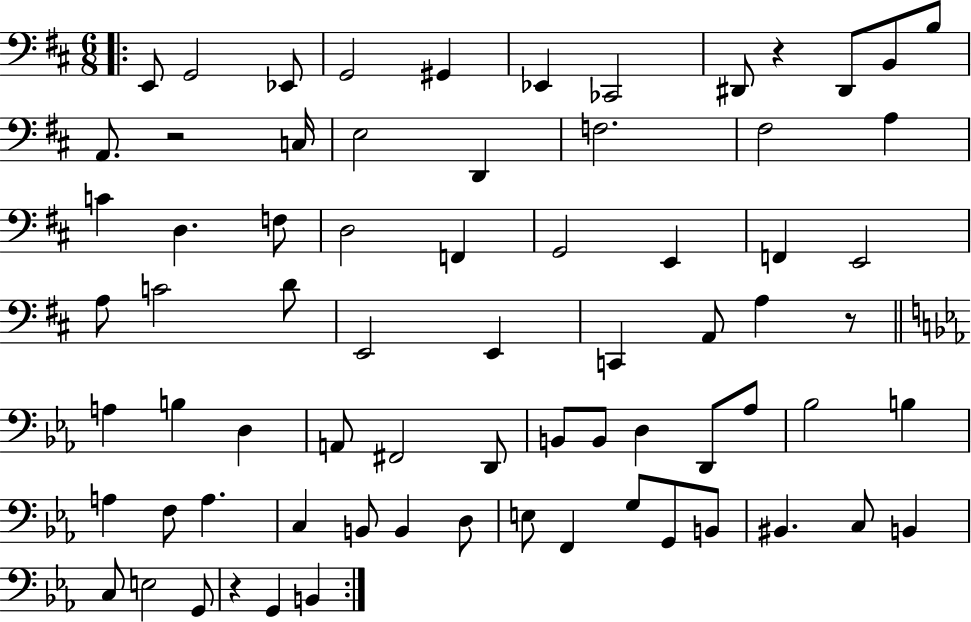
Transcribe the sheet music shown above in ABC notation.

X:1
T:
M:6/8
L:1/8
K:D clef=bass
|: E,, G,,4 _E,, | G,,4 ^G,,2 | _E,,2 _C,,4 | ^D,, z2 ^D,, B,, B, |
A,,3/2 z4 =C,/2 | E,4 D,,2 | =F,6 | F,4 A,2 |
=C2 D,3 =F, | D,4 =F,,2 | G,,4 E,,2 | =F,,2 E,,4 |
A, =C4 D | E,,4 E,,2 | =C,,2 A,, A,2 z ||
K:Eb clef=bass
=A,2 =B,2 D,2 | =A,, ^F,,4 D,, | =B,, =B,, D,2 D,, A, | B,4 =B,2 |
=A,2 F, =A,3 | C,2 =B,, =B,,2 D, | =E, F,,2 G, G,, =B,, | ^B,,3 C, =B,,2 |
C, =E,4 G,, | z2 G,,2 =B,,2 :|